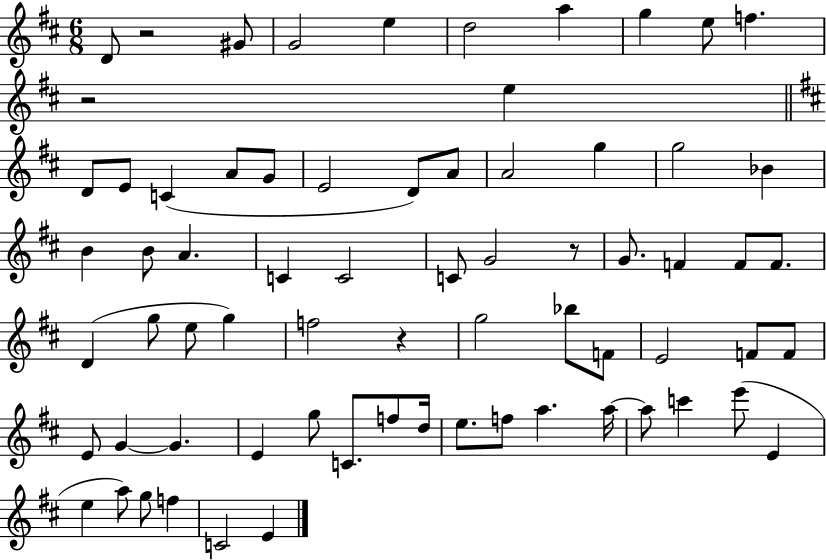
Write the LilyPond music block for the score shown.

{
  \clef treble
  \numericTimeSignature
  \time 6/8
  \key d \major
  d'8 r2 gis'8 | g'2 e''4 | d''2 a''4 | g''4 e''8 f''4. | \break r2 e''4 | \bar "||" \break \key d \major d'8 e'8 c'4( a'8 g'8 | e'2 d'8) a'8 | a'2 g''4 | g''2 bes'4 | \break b'4 b'8 a'4. | c'4 c'2 | c'8 g'2 r8 | g'8. f'4 f'8 f'8. | \break d'4( g''8 e''8 g''4) | f''2 r4 | g''2 bes''8 f'8 | e'2 f'8 f'8 | \break e'8 g'4~ g'4. | e'4 g''8 c'8. f''8 d''16 | e''8. f''8 a''4. a''16~ | a''8 c'''4 e'''8( e'4 | \break e''4 a''8) g''8 f''4 | c'2 e'4 | \bar "|."
}